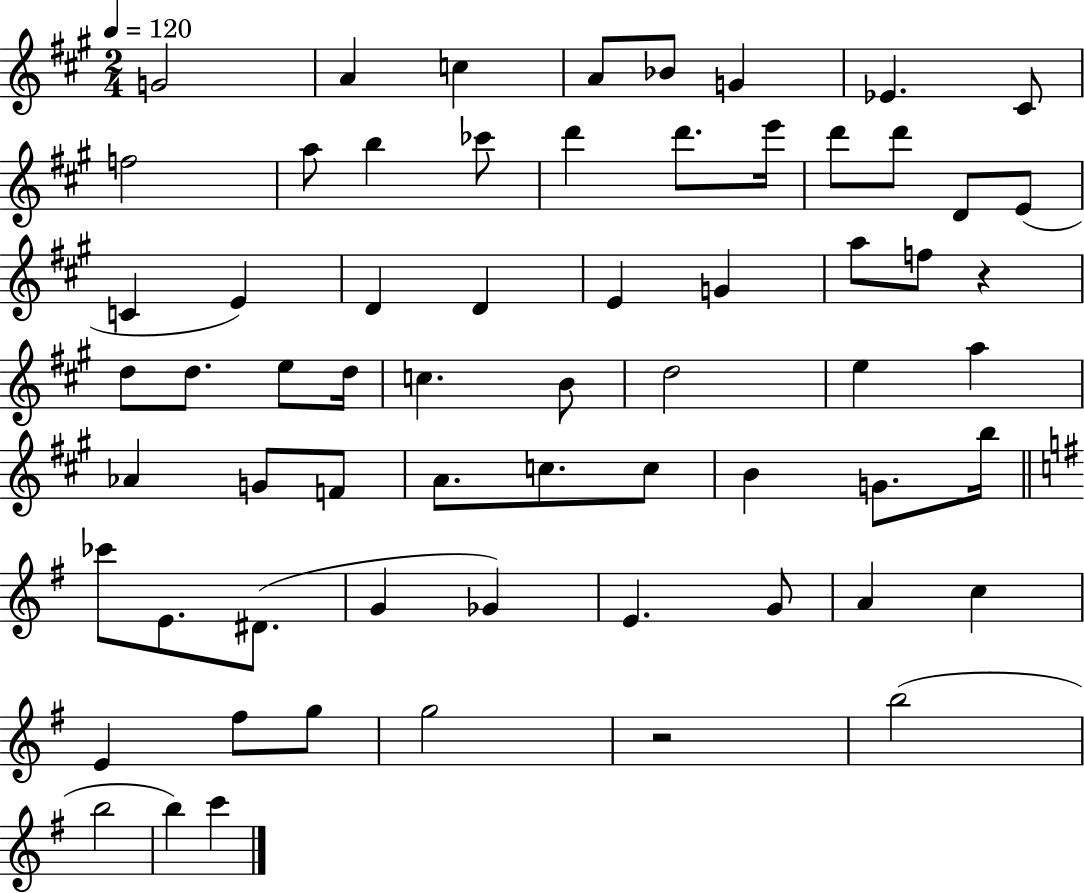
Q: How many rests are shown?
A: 2